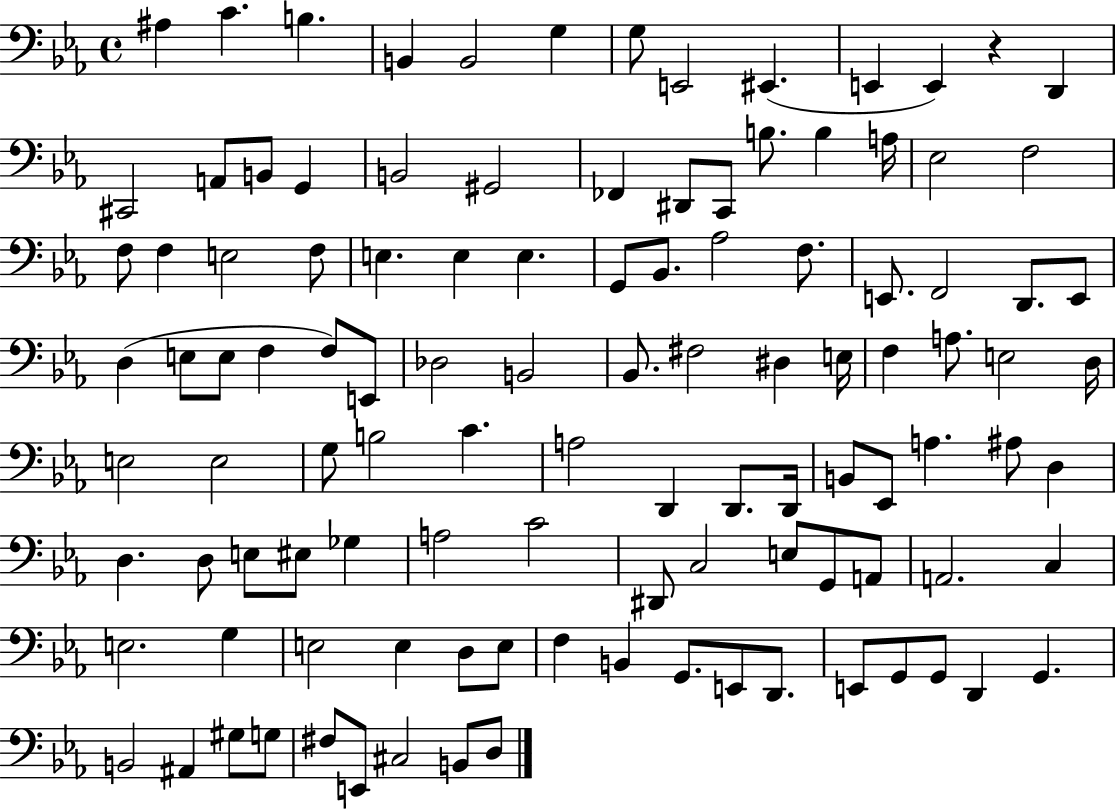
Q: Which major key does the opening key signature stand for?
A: Eb major